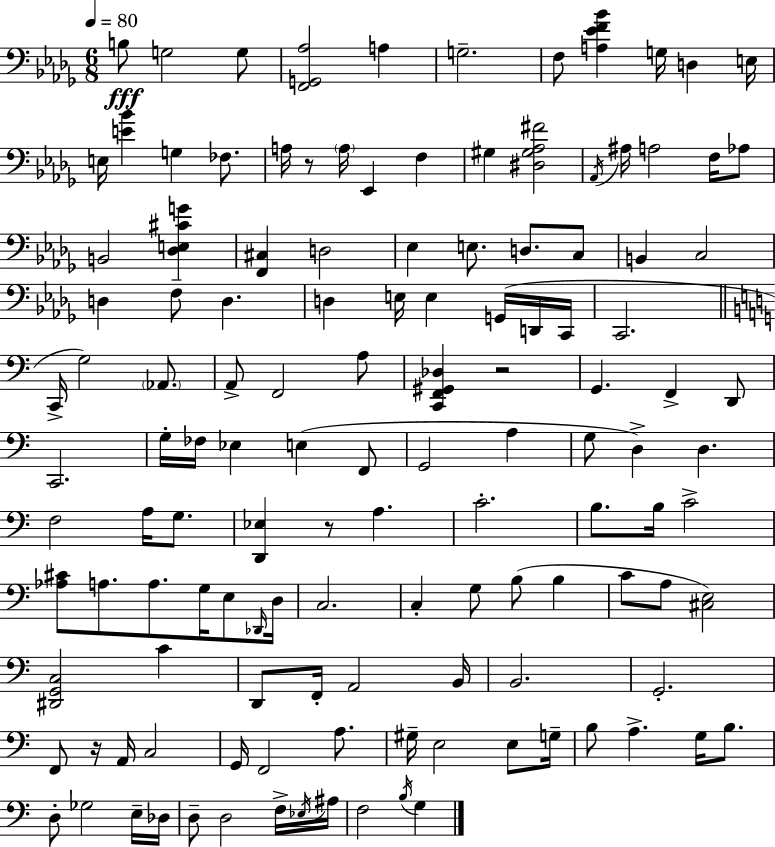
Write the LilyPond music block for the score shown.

{
  \clef bass
  \numericTimeSignature
  \time 6/8
  \key bes \minor
  \tempo 4 = 80
  b8\fff g2 g8 | <f, g, aes>2 a4 | g2.-- | f8 <a ees' f' bes'>4 g16 d4 e16 | \break e16 <e' bes'>4 g4 fes8. | a16 r8 \parenthesize a16 ees,4 f4 | gis4 <dis gis aes fis'>2 | \acciaccatura { aes,16 } ais16 a2 f16 aes8 | \break b,2 <des e cis' g'>4 | <f, cis>4 d2 | ees4 e8. d8. c8 | b,4 c2 | \break d4 f8-- d4. | d4 e16 e4 g,16( d,16 c,16 | c,2. | \bar "||" \break \key c \major c,16-> g2) \parenthesize aes,8. | a,8-> f,2 a8 | <c, f, gis, des>4 r2 | g,4. f,4-> d,8 | \break c,2. | g16-. fes16 ees4 e4( f,8 | g,2 a4 | g8 d4->) d4. | \break f2 a16 g8. | <d, ees>4 r8 a4. | c'2.-. | b8. b16 c'2-> | \break <aes cis'>8 a8. a8. g16 e8 \grace { des,16 } d16 | c2. | c4-. g8 b8( b4 | c'8 a8 <cis e>2) | \break <dis, g, c>2 c'4 | d,8 f,16-. a,2 b,16 | b,2. | g,2.-. | \break f,8 r16 a,16 c2 | g,16 f,2 a8. | gis16-- e2 e8 g16-- | b8 a4.-> g16 b8. | \break d8-. ges2 e16-- des16 | d8-- d2 f16-> \acciaccatura { ees16 } ais16 | f2 \acciaccatura { b16 } g4 | \bar "|."
}